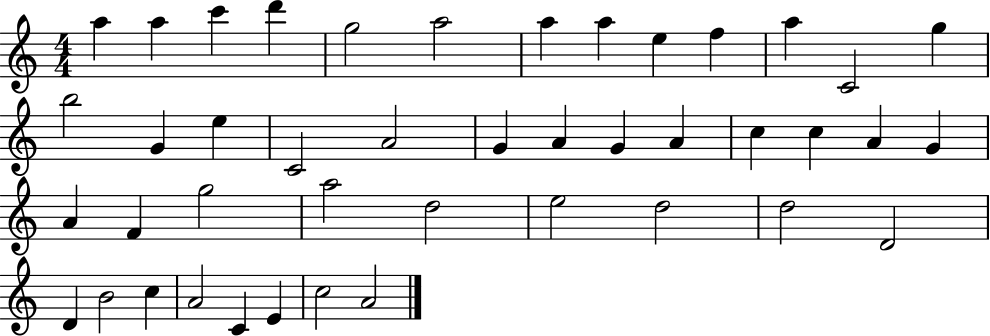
X:1
T:
M:4/4
L:1/8
K:C
a2 a2 c'2 d'2 | g4 a4 | a2 a2 e2 f2 | a2 C4 g2 |
b4 G2 e2 | C4 A4 | G2 A2 G2 A2 | c2 c2 A2 G2 |
A2 F2 g4 | a4 d4 | e4 d4 | d4 D4 |
D2 B4 c2 | A4 C2 E2 | c4 A4 |]